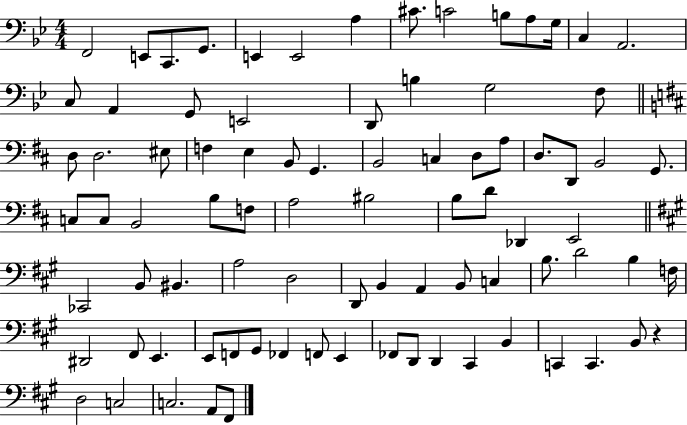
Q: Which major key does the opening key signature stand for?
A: Bb major